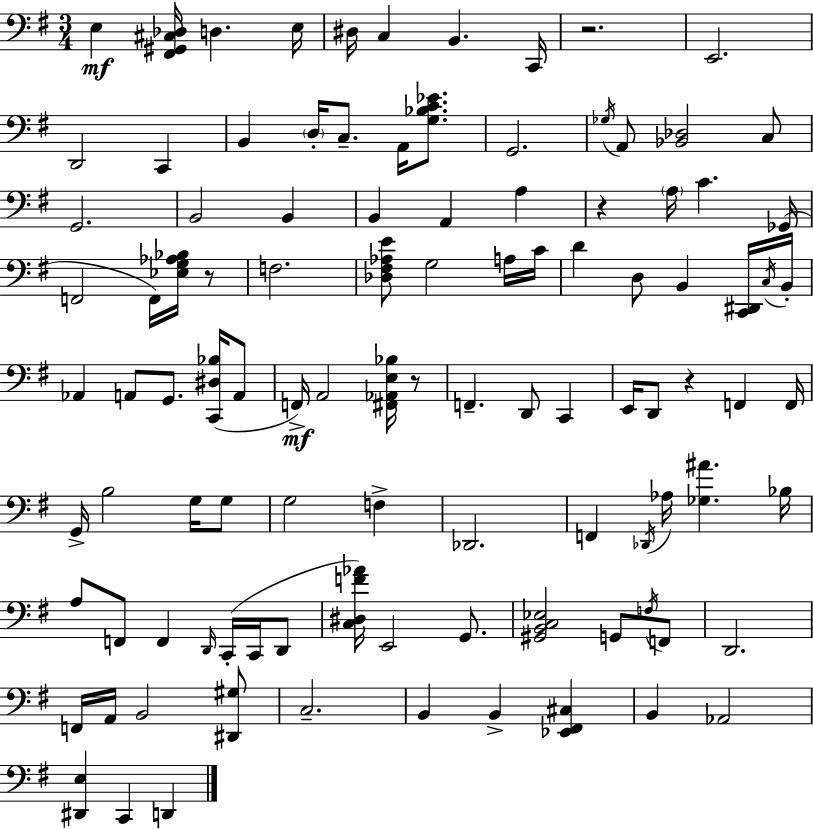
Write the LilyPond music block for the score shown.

{
  \clef bass
  \numericTimeSignature
  \time 3/4
  \key e \minor
  e4\mf <fis, gis, cis des>16 d4. e16 | dis16 c4 b,4. c,16 | r2. | e,2. | \break d,2 c,4 | b,4 \parenthesize d16-. c8.-- a,16 <g bes c' ees'>8. | g,2. | \acciaccatura { ges16 } a,8 <bes, des>2 c8 | \break g,2. | b,2 b,4 | b,4 a,4 a4 | r4 \parenthesize a16 c'4. ges,16( | \break f,2 f,16) <ees g aes bes>16 r8 | f2. | <des fis aes e'>8 g2 a16 c'16 | d'4 d8 b,4 <c, dis,>16 \acciaccatura { c16 } b,16-. | \break aes,4 a,8 g,8. <c, dis bes>16( a,8 | f,16->\mf) a,2 <fis, aes, e bes>16 r8 | f,4.-- d,8 c,4 | e,16 d,8 r4 f,4 f,16 | \break g,16-> b2 g16 g8 | g2 f4-> | des,2. | f,4 \acciaccatura { des,16 } aes16 <ges ais'>4. bes16 | \break a8 f,8 f,4 \grace { d,16 }( c,16-. c,16 d,8 | <c dis f' aes'>16) e,2 g,8. | <gis, b, c ees>2 g,8 \acciaccatura { f16 } f,8 | d,2. | \break f,16 a,16 b,2 <dis, gis>8 | c2.-- | b,4 b,4-> <ees, fis, cis>4 | b,4 aes,2 | \break <dis, e>4 c,4 d,4 | \bar "|."
}